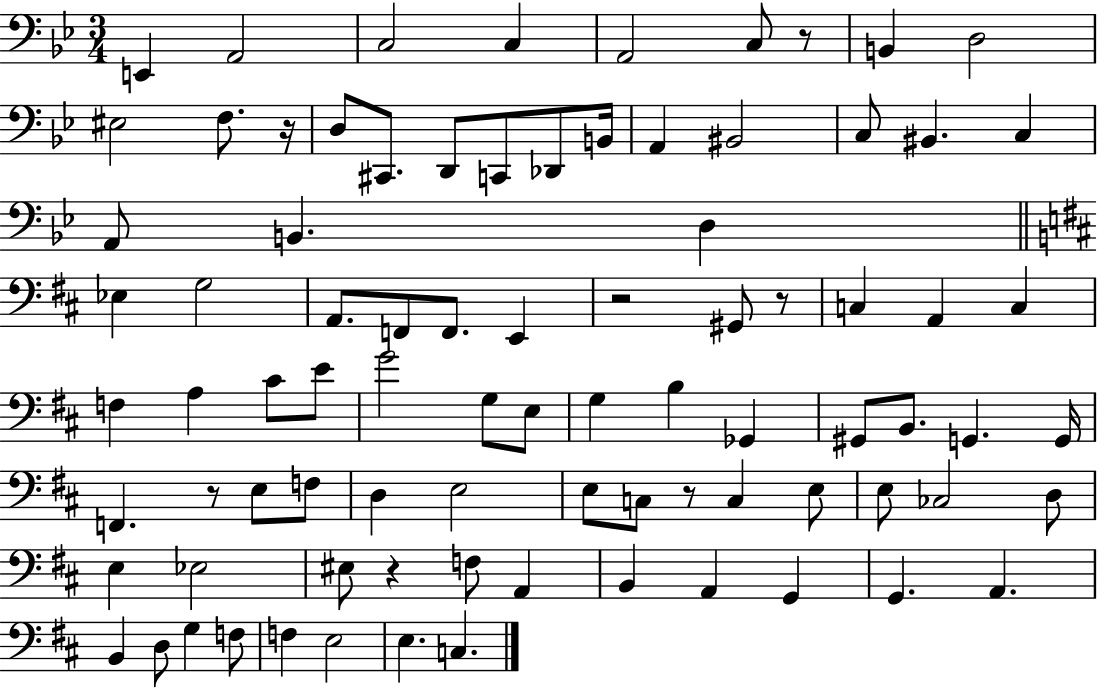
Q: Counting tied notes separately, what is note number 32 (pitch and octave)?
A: C3